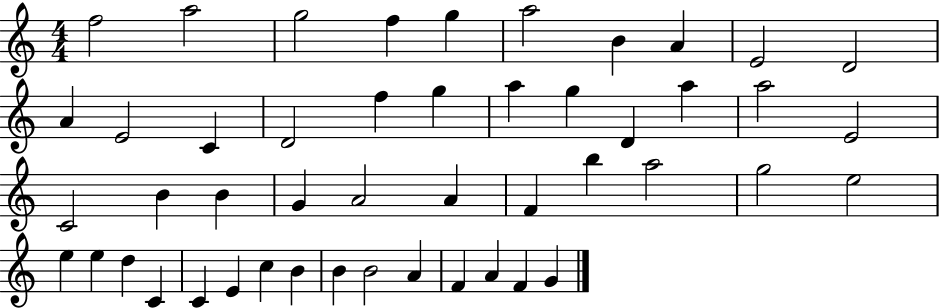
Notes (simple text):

F5/h A5/h G5/h F5/q G5/q A5/h B4/q A4/q E4/h D4/h A4/q E4/h C4/q D4/h F5/q G5/q A5/q G5/q D4/q A5/q A5/h E4/h C4/h B4/q B4/q G4/q A4/h A4/q F4/q B5/q A5/h G5/h E5/h E5/q E5/q D5/q C4/q C4/q E4/q C5/q B4/q B4/q B4/h A4/q F4/q A4/q F4/q G4/q